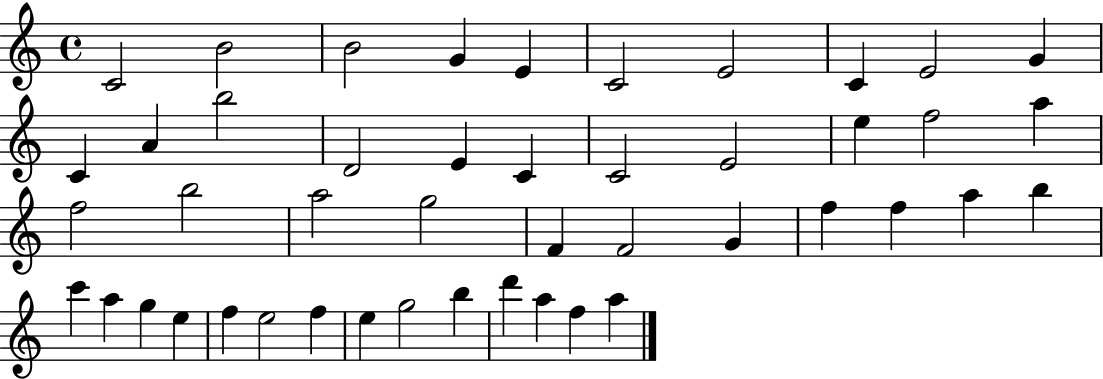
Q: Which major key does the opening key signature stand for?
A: C major